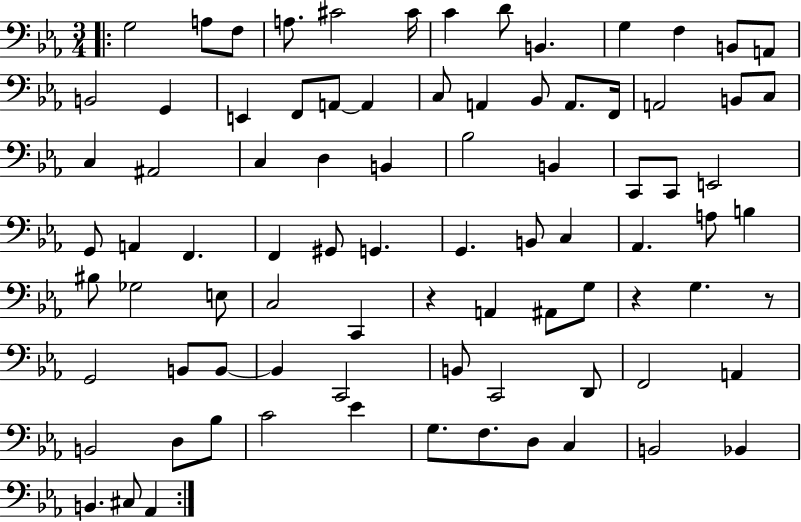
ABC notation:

X:1
T:
M:3/4
L:1/8
K:Eb clef=bass
|: G,4 =A, F, | =A,3/2 ^C4 ^C/2 | C2 D =B,,3 | G,2 F,2 =B,, =A,, |
=B,,4 G,,2 | =E,,2 F,, =A,,- =A,,2 | C, =A,,2 B,, =A,,3/2 F,,/2 | =A,,4 =B,, C, |
C,2 ^A,,4 | C,2 D,2 =B,,2 | B,4 =B,,2 | C,, C,, =E,,4 |
G,, =A,,2 F,,3 | F,,2 ^G,, =G,,3 | G,,3 =B,, C,2 | A,,3 =A, =B,2 |
^B, _G,4 =E, | C,4 C,,2 | z2 =A,,2 ^A,, G, | z2 G,3 z |
G,,4 =B,, =B,,- | =B,,2 C,,4 | =B,, C,,4 D,, | F,,4 =A,,2 |
=B,,4 D, _B, | C4 E2 | G,3/2 F,3/2 D, C,2 | =B,,4 _B,,2 |
=B,,3 ^C, A,,2 :|